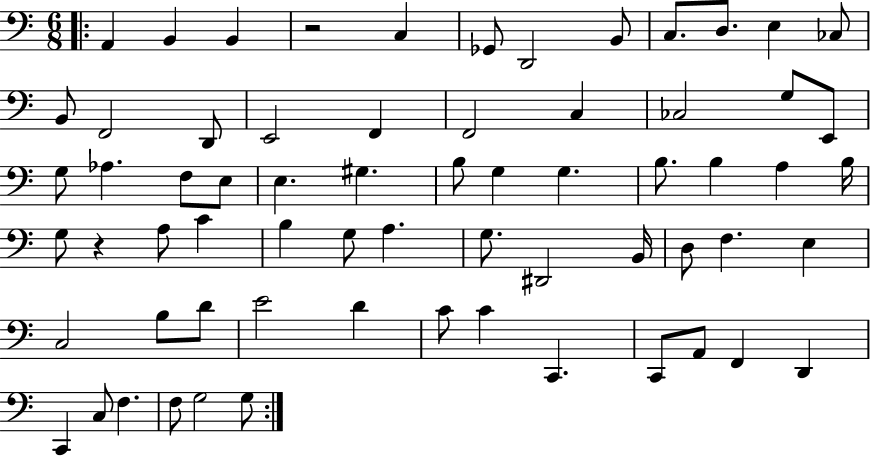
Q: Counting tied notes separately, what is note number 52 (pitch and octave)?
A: C4